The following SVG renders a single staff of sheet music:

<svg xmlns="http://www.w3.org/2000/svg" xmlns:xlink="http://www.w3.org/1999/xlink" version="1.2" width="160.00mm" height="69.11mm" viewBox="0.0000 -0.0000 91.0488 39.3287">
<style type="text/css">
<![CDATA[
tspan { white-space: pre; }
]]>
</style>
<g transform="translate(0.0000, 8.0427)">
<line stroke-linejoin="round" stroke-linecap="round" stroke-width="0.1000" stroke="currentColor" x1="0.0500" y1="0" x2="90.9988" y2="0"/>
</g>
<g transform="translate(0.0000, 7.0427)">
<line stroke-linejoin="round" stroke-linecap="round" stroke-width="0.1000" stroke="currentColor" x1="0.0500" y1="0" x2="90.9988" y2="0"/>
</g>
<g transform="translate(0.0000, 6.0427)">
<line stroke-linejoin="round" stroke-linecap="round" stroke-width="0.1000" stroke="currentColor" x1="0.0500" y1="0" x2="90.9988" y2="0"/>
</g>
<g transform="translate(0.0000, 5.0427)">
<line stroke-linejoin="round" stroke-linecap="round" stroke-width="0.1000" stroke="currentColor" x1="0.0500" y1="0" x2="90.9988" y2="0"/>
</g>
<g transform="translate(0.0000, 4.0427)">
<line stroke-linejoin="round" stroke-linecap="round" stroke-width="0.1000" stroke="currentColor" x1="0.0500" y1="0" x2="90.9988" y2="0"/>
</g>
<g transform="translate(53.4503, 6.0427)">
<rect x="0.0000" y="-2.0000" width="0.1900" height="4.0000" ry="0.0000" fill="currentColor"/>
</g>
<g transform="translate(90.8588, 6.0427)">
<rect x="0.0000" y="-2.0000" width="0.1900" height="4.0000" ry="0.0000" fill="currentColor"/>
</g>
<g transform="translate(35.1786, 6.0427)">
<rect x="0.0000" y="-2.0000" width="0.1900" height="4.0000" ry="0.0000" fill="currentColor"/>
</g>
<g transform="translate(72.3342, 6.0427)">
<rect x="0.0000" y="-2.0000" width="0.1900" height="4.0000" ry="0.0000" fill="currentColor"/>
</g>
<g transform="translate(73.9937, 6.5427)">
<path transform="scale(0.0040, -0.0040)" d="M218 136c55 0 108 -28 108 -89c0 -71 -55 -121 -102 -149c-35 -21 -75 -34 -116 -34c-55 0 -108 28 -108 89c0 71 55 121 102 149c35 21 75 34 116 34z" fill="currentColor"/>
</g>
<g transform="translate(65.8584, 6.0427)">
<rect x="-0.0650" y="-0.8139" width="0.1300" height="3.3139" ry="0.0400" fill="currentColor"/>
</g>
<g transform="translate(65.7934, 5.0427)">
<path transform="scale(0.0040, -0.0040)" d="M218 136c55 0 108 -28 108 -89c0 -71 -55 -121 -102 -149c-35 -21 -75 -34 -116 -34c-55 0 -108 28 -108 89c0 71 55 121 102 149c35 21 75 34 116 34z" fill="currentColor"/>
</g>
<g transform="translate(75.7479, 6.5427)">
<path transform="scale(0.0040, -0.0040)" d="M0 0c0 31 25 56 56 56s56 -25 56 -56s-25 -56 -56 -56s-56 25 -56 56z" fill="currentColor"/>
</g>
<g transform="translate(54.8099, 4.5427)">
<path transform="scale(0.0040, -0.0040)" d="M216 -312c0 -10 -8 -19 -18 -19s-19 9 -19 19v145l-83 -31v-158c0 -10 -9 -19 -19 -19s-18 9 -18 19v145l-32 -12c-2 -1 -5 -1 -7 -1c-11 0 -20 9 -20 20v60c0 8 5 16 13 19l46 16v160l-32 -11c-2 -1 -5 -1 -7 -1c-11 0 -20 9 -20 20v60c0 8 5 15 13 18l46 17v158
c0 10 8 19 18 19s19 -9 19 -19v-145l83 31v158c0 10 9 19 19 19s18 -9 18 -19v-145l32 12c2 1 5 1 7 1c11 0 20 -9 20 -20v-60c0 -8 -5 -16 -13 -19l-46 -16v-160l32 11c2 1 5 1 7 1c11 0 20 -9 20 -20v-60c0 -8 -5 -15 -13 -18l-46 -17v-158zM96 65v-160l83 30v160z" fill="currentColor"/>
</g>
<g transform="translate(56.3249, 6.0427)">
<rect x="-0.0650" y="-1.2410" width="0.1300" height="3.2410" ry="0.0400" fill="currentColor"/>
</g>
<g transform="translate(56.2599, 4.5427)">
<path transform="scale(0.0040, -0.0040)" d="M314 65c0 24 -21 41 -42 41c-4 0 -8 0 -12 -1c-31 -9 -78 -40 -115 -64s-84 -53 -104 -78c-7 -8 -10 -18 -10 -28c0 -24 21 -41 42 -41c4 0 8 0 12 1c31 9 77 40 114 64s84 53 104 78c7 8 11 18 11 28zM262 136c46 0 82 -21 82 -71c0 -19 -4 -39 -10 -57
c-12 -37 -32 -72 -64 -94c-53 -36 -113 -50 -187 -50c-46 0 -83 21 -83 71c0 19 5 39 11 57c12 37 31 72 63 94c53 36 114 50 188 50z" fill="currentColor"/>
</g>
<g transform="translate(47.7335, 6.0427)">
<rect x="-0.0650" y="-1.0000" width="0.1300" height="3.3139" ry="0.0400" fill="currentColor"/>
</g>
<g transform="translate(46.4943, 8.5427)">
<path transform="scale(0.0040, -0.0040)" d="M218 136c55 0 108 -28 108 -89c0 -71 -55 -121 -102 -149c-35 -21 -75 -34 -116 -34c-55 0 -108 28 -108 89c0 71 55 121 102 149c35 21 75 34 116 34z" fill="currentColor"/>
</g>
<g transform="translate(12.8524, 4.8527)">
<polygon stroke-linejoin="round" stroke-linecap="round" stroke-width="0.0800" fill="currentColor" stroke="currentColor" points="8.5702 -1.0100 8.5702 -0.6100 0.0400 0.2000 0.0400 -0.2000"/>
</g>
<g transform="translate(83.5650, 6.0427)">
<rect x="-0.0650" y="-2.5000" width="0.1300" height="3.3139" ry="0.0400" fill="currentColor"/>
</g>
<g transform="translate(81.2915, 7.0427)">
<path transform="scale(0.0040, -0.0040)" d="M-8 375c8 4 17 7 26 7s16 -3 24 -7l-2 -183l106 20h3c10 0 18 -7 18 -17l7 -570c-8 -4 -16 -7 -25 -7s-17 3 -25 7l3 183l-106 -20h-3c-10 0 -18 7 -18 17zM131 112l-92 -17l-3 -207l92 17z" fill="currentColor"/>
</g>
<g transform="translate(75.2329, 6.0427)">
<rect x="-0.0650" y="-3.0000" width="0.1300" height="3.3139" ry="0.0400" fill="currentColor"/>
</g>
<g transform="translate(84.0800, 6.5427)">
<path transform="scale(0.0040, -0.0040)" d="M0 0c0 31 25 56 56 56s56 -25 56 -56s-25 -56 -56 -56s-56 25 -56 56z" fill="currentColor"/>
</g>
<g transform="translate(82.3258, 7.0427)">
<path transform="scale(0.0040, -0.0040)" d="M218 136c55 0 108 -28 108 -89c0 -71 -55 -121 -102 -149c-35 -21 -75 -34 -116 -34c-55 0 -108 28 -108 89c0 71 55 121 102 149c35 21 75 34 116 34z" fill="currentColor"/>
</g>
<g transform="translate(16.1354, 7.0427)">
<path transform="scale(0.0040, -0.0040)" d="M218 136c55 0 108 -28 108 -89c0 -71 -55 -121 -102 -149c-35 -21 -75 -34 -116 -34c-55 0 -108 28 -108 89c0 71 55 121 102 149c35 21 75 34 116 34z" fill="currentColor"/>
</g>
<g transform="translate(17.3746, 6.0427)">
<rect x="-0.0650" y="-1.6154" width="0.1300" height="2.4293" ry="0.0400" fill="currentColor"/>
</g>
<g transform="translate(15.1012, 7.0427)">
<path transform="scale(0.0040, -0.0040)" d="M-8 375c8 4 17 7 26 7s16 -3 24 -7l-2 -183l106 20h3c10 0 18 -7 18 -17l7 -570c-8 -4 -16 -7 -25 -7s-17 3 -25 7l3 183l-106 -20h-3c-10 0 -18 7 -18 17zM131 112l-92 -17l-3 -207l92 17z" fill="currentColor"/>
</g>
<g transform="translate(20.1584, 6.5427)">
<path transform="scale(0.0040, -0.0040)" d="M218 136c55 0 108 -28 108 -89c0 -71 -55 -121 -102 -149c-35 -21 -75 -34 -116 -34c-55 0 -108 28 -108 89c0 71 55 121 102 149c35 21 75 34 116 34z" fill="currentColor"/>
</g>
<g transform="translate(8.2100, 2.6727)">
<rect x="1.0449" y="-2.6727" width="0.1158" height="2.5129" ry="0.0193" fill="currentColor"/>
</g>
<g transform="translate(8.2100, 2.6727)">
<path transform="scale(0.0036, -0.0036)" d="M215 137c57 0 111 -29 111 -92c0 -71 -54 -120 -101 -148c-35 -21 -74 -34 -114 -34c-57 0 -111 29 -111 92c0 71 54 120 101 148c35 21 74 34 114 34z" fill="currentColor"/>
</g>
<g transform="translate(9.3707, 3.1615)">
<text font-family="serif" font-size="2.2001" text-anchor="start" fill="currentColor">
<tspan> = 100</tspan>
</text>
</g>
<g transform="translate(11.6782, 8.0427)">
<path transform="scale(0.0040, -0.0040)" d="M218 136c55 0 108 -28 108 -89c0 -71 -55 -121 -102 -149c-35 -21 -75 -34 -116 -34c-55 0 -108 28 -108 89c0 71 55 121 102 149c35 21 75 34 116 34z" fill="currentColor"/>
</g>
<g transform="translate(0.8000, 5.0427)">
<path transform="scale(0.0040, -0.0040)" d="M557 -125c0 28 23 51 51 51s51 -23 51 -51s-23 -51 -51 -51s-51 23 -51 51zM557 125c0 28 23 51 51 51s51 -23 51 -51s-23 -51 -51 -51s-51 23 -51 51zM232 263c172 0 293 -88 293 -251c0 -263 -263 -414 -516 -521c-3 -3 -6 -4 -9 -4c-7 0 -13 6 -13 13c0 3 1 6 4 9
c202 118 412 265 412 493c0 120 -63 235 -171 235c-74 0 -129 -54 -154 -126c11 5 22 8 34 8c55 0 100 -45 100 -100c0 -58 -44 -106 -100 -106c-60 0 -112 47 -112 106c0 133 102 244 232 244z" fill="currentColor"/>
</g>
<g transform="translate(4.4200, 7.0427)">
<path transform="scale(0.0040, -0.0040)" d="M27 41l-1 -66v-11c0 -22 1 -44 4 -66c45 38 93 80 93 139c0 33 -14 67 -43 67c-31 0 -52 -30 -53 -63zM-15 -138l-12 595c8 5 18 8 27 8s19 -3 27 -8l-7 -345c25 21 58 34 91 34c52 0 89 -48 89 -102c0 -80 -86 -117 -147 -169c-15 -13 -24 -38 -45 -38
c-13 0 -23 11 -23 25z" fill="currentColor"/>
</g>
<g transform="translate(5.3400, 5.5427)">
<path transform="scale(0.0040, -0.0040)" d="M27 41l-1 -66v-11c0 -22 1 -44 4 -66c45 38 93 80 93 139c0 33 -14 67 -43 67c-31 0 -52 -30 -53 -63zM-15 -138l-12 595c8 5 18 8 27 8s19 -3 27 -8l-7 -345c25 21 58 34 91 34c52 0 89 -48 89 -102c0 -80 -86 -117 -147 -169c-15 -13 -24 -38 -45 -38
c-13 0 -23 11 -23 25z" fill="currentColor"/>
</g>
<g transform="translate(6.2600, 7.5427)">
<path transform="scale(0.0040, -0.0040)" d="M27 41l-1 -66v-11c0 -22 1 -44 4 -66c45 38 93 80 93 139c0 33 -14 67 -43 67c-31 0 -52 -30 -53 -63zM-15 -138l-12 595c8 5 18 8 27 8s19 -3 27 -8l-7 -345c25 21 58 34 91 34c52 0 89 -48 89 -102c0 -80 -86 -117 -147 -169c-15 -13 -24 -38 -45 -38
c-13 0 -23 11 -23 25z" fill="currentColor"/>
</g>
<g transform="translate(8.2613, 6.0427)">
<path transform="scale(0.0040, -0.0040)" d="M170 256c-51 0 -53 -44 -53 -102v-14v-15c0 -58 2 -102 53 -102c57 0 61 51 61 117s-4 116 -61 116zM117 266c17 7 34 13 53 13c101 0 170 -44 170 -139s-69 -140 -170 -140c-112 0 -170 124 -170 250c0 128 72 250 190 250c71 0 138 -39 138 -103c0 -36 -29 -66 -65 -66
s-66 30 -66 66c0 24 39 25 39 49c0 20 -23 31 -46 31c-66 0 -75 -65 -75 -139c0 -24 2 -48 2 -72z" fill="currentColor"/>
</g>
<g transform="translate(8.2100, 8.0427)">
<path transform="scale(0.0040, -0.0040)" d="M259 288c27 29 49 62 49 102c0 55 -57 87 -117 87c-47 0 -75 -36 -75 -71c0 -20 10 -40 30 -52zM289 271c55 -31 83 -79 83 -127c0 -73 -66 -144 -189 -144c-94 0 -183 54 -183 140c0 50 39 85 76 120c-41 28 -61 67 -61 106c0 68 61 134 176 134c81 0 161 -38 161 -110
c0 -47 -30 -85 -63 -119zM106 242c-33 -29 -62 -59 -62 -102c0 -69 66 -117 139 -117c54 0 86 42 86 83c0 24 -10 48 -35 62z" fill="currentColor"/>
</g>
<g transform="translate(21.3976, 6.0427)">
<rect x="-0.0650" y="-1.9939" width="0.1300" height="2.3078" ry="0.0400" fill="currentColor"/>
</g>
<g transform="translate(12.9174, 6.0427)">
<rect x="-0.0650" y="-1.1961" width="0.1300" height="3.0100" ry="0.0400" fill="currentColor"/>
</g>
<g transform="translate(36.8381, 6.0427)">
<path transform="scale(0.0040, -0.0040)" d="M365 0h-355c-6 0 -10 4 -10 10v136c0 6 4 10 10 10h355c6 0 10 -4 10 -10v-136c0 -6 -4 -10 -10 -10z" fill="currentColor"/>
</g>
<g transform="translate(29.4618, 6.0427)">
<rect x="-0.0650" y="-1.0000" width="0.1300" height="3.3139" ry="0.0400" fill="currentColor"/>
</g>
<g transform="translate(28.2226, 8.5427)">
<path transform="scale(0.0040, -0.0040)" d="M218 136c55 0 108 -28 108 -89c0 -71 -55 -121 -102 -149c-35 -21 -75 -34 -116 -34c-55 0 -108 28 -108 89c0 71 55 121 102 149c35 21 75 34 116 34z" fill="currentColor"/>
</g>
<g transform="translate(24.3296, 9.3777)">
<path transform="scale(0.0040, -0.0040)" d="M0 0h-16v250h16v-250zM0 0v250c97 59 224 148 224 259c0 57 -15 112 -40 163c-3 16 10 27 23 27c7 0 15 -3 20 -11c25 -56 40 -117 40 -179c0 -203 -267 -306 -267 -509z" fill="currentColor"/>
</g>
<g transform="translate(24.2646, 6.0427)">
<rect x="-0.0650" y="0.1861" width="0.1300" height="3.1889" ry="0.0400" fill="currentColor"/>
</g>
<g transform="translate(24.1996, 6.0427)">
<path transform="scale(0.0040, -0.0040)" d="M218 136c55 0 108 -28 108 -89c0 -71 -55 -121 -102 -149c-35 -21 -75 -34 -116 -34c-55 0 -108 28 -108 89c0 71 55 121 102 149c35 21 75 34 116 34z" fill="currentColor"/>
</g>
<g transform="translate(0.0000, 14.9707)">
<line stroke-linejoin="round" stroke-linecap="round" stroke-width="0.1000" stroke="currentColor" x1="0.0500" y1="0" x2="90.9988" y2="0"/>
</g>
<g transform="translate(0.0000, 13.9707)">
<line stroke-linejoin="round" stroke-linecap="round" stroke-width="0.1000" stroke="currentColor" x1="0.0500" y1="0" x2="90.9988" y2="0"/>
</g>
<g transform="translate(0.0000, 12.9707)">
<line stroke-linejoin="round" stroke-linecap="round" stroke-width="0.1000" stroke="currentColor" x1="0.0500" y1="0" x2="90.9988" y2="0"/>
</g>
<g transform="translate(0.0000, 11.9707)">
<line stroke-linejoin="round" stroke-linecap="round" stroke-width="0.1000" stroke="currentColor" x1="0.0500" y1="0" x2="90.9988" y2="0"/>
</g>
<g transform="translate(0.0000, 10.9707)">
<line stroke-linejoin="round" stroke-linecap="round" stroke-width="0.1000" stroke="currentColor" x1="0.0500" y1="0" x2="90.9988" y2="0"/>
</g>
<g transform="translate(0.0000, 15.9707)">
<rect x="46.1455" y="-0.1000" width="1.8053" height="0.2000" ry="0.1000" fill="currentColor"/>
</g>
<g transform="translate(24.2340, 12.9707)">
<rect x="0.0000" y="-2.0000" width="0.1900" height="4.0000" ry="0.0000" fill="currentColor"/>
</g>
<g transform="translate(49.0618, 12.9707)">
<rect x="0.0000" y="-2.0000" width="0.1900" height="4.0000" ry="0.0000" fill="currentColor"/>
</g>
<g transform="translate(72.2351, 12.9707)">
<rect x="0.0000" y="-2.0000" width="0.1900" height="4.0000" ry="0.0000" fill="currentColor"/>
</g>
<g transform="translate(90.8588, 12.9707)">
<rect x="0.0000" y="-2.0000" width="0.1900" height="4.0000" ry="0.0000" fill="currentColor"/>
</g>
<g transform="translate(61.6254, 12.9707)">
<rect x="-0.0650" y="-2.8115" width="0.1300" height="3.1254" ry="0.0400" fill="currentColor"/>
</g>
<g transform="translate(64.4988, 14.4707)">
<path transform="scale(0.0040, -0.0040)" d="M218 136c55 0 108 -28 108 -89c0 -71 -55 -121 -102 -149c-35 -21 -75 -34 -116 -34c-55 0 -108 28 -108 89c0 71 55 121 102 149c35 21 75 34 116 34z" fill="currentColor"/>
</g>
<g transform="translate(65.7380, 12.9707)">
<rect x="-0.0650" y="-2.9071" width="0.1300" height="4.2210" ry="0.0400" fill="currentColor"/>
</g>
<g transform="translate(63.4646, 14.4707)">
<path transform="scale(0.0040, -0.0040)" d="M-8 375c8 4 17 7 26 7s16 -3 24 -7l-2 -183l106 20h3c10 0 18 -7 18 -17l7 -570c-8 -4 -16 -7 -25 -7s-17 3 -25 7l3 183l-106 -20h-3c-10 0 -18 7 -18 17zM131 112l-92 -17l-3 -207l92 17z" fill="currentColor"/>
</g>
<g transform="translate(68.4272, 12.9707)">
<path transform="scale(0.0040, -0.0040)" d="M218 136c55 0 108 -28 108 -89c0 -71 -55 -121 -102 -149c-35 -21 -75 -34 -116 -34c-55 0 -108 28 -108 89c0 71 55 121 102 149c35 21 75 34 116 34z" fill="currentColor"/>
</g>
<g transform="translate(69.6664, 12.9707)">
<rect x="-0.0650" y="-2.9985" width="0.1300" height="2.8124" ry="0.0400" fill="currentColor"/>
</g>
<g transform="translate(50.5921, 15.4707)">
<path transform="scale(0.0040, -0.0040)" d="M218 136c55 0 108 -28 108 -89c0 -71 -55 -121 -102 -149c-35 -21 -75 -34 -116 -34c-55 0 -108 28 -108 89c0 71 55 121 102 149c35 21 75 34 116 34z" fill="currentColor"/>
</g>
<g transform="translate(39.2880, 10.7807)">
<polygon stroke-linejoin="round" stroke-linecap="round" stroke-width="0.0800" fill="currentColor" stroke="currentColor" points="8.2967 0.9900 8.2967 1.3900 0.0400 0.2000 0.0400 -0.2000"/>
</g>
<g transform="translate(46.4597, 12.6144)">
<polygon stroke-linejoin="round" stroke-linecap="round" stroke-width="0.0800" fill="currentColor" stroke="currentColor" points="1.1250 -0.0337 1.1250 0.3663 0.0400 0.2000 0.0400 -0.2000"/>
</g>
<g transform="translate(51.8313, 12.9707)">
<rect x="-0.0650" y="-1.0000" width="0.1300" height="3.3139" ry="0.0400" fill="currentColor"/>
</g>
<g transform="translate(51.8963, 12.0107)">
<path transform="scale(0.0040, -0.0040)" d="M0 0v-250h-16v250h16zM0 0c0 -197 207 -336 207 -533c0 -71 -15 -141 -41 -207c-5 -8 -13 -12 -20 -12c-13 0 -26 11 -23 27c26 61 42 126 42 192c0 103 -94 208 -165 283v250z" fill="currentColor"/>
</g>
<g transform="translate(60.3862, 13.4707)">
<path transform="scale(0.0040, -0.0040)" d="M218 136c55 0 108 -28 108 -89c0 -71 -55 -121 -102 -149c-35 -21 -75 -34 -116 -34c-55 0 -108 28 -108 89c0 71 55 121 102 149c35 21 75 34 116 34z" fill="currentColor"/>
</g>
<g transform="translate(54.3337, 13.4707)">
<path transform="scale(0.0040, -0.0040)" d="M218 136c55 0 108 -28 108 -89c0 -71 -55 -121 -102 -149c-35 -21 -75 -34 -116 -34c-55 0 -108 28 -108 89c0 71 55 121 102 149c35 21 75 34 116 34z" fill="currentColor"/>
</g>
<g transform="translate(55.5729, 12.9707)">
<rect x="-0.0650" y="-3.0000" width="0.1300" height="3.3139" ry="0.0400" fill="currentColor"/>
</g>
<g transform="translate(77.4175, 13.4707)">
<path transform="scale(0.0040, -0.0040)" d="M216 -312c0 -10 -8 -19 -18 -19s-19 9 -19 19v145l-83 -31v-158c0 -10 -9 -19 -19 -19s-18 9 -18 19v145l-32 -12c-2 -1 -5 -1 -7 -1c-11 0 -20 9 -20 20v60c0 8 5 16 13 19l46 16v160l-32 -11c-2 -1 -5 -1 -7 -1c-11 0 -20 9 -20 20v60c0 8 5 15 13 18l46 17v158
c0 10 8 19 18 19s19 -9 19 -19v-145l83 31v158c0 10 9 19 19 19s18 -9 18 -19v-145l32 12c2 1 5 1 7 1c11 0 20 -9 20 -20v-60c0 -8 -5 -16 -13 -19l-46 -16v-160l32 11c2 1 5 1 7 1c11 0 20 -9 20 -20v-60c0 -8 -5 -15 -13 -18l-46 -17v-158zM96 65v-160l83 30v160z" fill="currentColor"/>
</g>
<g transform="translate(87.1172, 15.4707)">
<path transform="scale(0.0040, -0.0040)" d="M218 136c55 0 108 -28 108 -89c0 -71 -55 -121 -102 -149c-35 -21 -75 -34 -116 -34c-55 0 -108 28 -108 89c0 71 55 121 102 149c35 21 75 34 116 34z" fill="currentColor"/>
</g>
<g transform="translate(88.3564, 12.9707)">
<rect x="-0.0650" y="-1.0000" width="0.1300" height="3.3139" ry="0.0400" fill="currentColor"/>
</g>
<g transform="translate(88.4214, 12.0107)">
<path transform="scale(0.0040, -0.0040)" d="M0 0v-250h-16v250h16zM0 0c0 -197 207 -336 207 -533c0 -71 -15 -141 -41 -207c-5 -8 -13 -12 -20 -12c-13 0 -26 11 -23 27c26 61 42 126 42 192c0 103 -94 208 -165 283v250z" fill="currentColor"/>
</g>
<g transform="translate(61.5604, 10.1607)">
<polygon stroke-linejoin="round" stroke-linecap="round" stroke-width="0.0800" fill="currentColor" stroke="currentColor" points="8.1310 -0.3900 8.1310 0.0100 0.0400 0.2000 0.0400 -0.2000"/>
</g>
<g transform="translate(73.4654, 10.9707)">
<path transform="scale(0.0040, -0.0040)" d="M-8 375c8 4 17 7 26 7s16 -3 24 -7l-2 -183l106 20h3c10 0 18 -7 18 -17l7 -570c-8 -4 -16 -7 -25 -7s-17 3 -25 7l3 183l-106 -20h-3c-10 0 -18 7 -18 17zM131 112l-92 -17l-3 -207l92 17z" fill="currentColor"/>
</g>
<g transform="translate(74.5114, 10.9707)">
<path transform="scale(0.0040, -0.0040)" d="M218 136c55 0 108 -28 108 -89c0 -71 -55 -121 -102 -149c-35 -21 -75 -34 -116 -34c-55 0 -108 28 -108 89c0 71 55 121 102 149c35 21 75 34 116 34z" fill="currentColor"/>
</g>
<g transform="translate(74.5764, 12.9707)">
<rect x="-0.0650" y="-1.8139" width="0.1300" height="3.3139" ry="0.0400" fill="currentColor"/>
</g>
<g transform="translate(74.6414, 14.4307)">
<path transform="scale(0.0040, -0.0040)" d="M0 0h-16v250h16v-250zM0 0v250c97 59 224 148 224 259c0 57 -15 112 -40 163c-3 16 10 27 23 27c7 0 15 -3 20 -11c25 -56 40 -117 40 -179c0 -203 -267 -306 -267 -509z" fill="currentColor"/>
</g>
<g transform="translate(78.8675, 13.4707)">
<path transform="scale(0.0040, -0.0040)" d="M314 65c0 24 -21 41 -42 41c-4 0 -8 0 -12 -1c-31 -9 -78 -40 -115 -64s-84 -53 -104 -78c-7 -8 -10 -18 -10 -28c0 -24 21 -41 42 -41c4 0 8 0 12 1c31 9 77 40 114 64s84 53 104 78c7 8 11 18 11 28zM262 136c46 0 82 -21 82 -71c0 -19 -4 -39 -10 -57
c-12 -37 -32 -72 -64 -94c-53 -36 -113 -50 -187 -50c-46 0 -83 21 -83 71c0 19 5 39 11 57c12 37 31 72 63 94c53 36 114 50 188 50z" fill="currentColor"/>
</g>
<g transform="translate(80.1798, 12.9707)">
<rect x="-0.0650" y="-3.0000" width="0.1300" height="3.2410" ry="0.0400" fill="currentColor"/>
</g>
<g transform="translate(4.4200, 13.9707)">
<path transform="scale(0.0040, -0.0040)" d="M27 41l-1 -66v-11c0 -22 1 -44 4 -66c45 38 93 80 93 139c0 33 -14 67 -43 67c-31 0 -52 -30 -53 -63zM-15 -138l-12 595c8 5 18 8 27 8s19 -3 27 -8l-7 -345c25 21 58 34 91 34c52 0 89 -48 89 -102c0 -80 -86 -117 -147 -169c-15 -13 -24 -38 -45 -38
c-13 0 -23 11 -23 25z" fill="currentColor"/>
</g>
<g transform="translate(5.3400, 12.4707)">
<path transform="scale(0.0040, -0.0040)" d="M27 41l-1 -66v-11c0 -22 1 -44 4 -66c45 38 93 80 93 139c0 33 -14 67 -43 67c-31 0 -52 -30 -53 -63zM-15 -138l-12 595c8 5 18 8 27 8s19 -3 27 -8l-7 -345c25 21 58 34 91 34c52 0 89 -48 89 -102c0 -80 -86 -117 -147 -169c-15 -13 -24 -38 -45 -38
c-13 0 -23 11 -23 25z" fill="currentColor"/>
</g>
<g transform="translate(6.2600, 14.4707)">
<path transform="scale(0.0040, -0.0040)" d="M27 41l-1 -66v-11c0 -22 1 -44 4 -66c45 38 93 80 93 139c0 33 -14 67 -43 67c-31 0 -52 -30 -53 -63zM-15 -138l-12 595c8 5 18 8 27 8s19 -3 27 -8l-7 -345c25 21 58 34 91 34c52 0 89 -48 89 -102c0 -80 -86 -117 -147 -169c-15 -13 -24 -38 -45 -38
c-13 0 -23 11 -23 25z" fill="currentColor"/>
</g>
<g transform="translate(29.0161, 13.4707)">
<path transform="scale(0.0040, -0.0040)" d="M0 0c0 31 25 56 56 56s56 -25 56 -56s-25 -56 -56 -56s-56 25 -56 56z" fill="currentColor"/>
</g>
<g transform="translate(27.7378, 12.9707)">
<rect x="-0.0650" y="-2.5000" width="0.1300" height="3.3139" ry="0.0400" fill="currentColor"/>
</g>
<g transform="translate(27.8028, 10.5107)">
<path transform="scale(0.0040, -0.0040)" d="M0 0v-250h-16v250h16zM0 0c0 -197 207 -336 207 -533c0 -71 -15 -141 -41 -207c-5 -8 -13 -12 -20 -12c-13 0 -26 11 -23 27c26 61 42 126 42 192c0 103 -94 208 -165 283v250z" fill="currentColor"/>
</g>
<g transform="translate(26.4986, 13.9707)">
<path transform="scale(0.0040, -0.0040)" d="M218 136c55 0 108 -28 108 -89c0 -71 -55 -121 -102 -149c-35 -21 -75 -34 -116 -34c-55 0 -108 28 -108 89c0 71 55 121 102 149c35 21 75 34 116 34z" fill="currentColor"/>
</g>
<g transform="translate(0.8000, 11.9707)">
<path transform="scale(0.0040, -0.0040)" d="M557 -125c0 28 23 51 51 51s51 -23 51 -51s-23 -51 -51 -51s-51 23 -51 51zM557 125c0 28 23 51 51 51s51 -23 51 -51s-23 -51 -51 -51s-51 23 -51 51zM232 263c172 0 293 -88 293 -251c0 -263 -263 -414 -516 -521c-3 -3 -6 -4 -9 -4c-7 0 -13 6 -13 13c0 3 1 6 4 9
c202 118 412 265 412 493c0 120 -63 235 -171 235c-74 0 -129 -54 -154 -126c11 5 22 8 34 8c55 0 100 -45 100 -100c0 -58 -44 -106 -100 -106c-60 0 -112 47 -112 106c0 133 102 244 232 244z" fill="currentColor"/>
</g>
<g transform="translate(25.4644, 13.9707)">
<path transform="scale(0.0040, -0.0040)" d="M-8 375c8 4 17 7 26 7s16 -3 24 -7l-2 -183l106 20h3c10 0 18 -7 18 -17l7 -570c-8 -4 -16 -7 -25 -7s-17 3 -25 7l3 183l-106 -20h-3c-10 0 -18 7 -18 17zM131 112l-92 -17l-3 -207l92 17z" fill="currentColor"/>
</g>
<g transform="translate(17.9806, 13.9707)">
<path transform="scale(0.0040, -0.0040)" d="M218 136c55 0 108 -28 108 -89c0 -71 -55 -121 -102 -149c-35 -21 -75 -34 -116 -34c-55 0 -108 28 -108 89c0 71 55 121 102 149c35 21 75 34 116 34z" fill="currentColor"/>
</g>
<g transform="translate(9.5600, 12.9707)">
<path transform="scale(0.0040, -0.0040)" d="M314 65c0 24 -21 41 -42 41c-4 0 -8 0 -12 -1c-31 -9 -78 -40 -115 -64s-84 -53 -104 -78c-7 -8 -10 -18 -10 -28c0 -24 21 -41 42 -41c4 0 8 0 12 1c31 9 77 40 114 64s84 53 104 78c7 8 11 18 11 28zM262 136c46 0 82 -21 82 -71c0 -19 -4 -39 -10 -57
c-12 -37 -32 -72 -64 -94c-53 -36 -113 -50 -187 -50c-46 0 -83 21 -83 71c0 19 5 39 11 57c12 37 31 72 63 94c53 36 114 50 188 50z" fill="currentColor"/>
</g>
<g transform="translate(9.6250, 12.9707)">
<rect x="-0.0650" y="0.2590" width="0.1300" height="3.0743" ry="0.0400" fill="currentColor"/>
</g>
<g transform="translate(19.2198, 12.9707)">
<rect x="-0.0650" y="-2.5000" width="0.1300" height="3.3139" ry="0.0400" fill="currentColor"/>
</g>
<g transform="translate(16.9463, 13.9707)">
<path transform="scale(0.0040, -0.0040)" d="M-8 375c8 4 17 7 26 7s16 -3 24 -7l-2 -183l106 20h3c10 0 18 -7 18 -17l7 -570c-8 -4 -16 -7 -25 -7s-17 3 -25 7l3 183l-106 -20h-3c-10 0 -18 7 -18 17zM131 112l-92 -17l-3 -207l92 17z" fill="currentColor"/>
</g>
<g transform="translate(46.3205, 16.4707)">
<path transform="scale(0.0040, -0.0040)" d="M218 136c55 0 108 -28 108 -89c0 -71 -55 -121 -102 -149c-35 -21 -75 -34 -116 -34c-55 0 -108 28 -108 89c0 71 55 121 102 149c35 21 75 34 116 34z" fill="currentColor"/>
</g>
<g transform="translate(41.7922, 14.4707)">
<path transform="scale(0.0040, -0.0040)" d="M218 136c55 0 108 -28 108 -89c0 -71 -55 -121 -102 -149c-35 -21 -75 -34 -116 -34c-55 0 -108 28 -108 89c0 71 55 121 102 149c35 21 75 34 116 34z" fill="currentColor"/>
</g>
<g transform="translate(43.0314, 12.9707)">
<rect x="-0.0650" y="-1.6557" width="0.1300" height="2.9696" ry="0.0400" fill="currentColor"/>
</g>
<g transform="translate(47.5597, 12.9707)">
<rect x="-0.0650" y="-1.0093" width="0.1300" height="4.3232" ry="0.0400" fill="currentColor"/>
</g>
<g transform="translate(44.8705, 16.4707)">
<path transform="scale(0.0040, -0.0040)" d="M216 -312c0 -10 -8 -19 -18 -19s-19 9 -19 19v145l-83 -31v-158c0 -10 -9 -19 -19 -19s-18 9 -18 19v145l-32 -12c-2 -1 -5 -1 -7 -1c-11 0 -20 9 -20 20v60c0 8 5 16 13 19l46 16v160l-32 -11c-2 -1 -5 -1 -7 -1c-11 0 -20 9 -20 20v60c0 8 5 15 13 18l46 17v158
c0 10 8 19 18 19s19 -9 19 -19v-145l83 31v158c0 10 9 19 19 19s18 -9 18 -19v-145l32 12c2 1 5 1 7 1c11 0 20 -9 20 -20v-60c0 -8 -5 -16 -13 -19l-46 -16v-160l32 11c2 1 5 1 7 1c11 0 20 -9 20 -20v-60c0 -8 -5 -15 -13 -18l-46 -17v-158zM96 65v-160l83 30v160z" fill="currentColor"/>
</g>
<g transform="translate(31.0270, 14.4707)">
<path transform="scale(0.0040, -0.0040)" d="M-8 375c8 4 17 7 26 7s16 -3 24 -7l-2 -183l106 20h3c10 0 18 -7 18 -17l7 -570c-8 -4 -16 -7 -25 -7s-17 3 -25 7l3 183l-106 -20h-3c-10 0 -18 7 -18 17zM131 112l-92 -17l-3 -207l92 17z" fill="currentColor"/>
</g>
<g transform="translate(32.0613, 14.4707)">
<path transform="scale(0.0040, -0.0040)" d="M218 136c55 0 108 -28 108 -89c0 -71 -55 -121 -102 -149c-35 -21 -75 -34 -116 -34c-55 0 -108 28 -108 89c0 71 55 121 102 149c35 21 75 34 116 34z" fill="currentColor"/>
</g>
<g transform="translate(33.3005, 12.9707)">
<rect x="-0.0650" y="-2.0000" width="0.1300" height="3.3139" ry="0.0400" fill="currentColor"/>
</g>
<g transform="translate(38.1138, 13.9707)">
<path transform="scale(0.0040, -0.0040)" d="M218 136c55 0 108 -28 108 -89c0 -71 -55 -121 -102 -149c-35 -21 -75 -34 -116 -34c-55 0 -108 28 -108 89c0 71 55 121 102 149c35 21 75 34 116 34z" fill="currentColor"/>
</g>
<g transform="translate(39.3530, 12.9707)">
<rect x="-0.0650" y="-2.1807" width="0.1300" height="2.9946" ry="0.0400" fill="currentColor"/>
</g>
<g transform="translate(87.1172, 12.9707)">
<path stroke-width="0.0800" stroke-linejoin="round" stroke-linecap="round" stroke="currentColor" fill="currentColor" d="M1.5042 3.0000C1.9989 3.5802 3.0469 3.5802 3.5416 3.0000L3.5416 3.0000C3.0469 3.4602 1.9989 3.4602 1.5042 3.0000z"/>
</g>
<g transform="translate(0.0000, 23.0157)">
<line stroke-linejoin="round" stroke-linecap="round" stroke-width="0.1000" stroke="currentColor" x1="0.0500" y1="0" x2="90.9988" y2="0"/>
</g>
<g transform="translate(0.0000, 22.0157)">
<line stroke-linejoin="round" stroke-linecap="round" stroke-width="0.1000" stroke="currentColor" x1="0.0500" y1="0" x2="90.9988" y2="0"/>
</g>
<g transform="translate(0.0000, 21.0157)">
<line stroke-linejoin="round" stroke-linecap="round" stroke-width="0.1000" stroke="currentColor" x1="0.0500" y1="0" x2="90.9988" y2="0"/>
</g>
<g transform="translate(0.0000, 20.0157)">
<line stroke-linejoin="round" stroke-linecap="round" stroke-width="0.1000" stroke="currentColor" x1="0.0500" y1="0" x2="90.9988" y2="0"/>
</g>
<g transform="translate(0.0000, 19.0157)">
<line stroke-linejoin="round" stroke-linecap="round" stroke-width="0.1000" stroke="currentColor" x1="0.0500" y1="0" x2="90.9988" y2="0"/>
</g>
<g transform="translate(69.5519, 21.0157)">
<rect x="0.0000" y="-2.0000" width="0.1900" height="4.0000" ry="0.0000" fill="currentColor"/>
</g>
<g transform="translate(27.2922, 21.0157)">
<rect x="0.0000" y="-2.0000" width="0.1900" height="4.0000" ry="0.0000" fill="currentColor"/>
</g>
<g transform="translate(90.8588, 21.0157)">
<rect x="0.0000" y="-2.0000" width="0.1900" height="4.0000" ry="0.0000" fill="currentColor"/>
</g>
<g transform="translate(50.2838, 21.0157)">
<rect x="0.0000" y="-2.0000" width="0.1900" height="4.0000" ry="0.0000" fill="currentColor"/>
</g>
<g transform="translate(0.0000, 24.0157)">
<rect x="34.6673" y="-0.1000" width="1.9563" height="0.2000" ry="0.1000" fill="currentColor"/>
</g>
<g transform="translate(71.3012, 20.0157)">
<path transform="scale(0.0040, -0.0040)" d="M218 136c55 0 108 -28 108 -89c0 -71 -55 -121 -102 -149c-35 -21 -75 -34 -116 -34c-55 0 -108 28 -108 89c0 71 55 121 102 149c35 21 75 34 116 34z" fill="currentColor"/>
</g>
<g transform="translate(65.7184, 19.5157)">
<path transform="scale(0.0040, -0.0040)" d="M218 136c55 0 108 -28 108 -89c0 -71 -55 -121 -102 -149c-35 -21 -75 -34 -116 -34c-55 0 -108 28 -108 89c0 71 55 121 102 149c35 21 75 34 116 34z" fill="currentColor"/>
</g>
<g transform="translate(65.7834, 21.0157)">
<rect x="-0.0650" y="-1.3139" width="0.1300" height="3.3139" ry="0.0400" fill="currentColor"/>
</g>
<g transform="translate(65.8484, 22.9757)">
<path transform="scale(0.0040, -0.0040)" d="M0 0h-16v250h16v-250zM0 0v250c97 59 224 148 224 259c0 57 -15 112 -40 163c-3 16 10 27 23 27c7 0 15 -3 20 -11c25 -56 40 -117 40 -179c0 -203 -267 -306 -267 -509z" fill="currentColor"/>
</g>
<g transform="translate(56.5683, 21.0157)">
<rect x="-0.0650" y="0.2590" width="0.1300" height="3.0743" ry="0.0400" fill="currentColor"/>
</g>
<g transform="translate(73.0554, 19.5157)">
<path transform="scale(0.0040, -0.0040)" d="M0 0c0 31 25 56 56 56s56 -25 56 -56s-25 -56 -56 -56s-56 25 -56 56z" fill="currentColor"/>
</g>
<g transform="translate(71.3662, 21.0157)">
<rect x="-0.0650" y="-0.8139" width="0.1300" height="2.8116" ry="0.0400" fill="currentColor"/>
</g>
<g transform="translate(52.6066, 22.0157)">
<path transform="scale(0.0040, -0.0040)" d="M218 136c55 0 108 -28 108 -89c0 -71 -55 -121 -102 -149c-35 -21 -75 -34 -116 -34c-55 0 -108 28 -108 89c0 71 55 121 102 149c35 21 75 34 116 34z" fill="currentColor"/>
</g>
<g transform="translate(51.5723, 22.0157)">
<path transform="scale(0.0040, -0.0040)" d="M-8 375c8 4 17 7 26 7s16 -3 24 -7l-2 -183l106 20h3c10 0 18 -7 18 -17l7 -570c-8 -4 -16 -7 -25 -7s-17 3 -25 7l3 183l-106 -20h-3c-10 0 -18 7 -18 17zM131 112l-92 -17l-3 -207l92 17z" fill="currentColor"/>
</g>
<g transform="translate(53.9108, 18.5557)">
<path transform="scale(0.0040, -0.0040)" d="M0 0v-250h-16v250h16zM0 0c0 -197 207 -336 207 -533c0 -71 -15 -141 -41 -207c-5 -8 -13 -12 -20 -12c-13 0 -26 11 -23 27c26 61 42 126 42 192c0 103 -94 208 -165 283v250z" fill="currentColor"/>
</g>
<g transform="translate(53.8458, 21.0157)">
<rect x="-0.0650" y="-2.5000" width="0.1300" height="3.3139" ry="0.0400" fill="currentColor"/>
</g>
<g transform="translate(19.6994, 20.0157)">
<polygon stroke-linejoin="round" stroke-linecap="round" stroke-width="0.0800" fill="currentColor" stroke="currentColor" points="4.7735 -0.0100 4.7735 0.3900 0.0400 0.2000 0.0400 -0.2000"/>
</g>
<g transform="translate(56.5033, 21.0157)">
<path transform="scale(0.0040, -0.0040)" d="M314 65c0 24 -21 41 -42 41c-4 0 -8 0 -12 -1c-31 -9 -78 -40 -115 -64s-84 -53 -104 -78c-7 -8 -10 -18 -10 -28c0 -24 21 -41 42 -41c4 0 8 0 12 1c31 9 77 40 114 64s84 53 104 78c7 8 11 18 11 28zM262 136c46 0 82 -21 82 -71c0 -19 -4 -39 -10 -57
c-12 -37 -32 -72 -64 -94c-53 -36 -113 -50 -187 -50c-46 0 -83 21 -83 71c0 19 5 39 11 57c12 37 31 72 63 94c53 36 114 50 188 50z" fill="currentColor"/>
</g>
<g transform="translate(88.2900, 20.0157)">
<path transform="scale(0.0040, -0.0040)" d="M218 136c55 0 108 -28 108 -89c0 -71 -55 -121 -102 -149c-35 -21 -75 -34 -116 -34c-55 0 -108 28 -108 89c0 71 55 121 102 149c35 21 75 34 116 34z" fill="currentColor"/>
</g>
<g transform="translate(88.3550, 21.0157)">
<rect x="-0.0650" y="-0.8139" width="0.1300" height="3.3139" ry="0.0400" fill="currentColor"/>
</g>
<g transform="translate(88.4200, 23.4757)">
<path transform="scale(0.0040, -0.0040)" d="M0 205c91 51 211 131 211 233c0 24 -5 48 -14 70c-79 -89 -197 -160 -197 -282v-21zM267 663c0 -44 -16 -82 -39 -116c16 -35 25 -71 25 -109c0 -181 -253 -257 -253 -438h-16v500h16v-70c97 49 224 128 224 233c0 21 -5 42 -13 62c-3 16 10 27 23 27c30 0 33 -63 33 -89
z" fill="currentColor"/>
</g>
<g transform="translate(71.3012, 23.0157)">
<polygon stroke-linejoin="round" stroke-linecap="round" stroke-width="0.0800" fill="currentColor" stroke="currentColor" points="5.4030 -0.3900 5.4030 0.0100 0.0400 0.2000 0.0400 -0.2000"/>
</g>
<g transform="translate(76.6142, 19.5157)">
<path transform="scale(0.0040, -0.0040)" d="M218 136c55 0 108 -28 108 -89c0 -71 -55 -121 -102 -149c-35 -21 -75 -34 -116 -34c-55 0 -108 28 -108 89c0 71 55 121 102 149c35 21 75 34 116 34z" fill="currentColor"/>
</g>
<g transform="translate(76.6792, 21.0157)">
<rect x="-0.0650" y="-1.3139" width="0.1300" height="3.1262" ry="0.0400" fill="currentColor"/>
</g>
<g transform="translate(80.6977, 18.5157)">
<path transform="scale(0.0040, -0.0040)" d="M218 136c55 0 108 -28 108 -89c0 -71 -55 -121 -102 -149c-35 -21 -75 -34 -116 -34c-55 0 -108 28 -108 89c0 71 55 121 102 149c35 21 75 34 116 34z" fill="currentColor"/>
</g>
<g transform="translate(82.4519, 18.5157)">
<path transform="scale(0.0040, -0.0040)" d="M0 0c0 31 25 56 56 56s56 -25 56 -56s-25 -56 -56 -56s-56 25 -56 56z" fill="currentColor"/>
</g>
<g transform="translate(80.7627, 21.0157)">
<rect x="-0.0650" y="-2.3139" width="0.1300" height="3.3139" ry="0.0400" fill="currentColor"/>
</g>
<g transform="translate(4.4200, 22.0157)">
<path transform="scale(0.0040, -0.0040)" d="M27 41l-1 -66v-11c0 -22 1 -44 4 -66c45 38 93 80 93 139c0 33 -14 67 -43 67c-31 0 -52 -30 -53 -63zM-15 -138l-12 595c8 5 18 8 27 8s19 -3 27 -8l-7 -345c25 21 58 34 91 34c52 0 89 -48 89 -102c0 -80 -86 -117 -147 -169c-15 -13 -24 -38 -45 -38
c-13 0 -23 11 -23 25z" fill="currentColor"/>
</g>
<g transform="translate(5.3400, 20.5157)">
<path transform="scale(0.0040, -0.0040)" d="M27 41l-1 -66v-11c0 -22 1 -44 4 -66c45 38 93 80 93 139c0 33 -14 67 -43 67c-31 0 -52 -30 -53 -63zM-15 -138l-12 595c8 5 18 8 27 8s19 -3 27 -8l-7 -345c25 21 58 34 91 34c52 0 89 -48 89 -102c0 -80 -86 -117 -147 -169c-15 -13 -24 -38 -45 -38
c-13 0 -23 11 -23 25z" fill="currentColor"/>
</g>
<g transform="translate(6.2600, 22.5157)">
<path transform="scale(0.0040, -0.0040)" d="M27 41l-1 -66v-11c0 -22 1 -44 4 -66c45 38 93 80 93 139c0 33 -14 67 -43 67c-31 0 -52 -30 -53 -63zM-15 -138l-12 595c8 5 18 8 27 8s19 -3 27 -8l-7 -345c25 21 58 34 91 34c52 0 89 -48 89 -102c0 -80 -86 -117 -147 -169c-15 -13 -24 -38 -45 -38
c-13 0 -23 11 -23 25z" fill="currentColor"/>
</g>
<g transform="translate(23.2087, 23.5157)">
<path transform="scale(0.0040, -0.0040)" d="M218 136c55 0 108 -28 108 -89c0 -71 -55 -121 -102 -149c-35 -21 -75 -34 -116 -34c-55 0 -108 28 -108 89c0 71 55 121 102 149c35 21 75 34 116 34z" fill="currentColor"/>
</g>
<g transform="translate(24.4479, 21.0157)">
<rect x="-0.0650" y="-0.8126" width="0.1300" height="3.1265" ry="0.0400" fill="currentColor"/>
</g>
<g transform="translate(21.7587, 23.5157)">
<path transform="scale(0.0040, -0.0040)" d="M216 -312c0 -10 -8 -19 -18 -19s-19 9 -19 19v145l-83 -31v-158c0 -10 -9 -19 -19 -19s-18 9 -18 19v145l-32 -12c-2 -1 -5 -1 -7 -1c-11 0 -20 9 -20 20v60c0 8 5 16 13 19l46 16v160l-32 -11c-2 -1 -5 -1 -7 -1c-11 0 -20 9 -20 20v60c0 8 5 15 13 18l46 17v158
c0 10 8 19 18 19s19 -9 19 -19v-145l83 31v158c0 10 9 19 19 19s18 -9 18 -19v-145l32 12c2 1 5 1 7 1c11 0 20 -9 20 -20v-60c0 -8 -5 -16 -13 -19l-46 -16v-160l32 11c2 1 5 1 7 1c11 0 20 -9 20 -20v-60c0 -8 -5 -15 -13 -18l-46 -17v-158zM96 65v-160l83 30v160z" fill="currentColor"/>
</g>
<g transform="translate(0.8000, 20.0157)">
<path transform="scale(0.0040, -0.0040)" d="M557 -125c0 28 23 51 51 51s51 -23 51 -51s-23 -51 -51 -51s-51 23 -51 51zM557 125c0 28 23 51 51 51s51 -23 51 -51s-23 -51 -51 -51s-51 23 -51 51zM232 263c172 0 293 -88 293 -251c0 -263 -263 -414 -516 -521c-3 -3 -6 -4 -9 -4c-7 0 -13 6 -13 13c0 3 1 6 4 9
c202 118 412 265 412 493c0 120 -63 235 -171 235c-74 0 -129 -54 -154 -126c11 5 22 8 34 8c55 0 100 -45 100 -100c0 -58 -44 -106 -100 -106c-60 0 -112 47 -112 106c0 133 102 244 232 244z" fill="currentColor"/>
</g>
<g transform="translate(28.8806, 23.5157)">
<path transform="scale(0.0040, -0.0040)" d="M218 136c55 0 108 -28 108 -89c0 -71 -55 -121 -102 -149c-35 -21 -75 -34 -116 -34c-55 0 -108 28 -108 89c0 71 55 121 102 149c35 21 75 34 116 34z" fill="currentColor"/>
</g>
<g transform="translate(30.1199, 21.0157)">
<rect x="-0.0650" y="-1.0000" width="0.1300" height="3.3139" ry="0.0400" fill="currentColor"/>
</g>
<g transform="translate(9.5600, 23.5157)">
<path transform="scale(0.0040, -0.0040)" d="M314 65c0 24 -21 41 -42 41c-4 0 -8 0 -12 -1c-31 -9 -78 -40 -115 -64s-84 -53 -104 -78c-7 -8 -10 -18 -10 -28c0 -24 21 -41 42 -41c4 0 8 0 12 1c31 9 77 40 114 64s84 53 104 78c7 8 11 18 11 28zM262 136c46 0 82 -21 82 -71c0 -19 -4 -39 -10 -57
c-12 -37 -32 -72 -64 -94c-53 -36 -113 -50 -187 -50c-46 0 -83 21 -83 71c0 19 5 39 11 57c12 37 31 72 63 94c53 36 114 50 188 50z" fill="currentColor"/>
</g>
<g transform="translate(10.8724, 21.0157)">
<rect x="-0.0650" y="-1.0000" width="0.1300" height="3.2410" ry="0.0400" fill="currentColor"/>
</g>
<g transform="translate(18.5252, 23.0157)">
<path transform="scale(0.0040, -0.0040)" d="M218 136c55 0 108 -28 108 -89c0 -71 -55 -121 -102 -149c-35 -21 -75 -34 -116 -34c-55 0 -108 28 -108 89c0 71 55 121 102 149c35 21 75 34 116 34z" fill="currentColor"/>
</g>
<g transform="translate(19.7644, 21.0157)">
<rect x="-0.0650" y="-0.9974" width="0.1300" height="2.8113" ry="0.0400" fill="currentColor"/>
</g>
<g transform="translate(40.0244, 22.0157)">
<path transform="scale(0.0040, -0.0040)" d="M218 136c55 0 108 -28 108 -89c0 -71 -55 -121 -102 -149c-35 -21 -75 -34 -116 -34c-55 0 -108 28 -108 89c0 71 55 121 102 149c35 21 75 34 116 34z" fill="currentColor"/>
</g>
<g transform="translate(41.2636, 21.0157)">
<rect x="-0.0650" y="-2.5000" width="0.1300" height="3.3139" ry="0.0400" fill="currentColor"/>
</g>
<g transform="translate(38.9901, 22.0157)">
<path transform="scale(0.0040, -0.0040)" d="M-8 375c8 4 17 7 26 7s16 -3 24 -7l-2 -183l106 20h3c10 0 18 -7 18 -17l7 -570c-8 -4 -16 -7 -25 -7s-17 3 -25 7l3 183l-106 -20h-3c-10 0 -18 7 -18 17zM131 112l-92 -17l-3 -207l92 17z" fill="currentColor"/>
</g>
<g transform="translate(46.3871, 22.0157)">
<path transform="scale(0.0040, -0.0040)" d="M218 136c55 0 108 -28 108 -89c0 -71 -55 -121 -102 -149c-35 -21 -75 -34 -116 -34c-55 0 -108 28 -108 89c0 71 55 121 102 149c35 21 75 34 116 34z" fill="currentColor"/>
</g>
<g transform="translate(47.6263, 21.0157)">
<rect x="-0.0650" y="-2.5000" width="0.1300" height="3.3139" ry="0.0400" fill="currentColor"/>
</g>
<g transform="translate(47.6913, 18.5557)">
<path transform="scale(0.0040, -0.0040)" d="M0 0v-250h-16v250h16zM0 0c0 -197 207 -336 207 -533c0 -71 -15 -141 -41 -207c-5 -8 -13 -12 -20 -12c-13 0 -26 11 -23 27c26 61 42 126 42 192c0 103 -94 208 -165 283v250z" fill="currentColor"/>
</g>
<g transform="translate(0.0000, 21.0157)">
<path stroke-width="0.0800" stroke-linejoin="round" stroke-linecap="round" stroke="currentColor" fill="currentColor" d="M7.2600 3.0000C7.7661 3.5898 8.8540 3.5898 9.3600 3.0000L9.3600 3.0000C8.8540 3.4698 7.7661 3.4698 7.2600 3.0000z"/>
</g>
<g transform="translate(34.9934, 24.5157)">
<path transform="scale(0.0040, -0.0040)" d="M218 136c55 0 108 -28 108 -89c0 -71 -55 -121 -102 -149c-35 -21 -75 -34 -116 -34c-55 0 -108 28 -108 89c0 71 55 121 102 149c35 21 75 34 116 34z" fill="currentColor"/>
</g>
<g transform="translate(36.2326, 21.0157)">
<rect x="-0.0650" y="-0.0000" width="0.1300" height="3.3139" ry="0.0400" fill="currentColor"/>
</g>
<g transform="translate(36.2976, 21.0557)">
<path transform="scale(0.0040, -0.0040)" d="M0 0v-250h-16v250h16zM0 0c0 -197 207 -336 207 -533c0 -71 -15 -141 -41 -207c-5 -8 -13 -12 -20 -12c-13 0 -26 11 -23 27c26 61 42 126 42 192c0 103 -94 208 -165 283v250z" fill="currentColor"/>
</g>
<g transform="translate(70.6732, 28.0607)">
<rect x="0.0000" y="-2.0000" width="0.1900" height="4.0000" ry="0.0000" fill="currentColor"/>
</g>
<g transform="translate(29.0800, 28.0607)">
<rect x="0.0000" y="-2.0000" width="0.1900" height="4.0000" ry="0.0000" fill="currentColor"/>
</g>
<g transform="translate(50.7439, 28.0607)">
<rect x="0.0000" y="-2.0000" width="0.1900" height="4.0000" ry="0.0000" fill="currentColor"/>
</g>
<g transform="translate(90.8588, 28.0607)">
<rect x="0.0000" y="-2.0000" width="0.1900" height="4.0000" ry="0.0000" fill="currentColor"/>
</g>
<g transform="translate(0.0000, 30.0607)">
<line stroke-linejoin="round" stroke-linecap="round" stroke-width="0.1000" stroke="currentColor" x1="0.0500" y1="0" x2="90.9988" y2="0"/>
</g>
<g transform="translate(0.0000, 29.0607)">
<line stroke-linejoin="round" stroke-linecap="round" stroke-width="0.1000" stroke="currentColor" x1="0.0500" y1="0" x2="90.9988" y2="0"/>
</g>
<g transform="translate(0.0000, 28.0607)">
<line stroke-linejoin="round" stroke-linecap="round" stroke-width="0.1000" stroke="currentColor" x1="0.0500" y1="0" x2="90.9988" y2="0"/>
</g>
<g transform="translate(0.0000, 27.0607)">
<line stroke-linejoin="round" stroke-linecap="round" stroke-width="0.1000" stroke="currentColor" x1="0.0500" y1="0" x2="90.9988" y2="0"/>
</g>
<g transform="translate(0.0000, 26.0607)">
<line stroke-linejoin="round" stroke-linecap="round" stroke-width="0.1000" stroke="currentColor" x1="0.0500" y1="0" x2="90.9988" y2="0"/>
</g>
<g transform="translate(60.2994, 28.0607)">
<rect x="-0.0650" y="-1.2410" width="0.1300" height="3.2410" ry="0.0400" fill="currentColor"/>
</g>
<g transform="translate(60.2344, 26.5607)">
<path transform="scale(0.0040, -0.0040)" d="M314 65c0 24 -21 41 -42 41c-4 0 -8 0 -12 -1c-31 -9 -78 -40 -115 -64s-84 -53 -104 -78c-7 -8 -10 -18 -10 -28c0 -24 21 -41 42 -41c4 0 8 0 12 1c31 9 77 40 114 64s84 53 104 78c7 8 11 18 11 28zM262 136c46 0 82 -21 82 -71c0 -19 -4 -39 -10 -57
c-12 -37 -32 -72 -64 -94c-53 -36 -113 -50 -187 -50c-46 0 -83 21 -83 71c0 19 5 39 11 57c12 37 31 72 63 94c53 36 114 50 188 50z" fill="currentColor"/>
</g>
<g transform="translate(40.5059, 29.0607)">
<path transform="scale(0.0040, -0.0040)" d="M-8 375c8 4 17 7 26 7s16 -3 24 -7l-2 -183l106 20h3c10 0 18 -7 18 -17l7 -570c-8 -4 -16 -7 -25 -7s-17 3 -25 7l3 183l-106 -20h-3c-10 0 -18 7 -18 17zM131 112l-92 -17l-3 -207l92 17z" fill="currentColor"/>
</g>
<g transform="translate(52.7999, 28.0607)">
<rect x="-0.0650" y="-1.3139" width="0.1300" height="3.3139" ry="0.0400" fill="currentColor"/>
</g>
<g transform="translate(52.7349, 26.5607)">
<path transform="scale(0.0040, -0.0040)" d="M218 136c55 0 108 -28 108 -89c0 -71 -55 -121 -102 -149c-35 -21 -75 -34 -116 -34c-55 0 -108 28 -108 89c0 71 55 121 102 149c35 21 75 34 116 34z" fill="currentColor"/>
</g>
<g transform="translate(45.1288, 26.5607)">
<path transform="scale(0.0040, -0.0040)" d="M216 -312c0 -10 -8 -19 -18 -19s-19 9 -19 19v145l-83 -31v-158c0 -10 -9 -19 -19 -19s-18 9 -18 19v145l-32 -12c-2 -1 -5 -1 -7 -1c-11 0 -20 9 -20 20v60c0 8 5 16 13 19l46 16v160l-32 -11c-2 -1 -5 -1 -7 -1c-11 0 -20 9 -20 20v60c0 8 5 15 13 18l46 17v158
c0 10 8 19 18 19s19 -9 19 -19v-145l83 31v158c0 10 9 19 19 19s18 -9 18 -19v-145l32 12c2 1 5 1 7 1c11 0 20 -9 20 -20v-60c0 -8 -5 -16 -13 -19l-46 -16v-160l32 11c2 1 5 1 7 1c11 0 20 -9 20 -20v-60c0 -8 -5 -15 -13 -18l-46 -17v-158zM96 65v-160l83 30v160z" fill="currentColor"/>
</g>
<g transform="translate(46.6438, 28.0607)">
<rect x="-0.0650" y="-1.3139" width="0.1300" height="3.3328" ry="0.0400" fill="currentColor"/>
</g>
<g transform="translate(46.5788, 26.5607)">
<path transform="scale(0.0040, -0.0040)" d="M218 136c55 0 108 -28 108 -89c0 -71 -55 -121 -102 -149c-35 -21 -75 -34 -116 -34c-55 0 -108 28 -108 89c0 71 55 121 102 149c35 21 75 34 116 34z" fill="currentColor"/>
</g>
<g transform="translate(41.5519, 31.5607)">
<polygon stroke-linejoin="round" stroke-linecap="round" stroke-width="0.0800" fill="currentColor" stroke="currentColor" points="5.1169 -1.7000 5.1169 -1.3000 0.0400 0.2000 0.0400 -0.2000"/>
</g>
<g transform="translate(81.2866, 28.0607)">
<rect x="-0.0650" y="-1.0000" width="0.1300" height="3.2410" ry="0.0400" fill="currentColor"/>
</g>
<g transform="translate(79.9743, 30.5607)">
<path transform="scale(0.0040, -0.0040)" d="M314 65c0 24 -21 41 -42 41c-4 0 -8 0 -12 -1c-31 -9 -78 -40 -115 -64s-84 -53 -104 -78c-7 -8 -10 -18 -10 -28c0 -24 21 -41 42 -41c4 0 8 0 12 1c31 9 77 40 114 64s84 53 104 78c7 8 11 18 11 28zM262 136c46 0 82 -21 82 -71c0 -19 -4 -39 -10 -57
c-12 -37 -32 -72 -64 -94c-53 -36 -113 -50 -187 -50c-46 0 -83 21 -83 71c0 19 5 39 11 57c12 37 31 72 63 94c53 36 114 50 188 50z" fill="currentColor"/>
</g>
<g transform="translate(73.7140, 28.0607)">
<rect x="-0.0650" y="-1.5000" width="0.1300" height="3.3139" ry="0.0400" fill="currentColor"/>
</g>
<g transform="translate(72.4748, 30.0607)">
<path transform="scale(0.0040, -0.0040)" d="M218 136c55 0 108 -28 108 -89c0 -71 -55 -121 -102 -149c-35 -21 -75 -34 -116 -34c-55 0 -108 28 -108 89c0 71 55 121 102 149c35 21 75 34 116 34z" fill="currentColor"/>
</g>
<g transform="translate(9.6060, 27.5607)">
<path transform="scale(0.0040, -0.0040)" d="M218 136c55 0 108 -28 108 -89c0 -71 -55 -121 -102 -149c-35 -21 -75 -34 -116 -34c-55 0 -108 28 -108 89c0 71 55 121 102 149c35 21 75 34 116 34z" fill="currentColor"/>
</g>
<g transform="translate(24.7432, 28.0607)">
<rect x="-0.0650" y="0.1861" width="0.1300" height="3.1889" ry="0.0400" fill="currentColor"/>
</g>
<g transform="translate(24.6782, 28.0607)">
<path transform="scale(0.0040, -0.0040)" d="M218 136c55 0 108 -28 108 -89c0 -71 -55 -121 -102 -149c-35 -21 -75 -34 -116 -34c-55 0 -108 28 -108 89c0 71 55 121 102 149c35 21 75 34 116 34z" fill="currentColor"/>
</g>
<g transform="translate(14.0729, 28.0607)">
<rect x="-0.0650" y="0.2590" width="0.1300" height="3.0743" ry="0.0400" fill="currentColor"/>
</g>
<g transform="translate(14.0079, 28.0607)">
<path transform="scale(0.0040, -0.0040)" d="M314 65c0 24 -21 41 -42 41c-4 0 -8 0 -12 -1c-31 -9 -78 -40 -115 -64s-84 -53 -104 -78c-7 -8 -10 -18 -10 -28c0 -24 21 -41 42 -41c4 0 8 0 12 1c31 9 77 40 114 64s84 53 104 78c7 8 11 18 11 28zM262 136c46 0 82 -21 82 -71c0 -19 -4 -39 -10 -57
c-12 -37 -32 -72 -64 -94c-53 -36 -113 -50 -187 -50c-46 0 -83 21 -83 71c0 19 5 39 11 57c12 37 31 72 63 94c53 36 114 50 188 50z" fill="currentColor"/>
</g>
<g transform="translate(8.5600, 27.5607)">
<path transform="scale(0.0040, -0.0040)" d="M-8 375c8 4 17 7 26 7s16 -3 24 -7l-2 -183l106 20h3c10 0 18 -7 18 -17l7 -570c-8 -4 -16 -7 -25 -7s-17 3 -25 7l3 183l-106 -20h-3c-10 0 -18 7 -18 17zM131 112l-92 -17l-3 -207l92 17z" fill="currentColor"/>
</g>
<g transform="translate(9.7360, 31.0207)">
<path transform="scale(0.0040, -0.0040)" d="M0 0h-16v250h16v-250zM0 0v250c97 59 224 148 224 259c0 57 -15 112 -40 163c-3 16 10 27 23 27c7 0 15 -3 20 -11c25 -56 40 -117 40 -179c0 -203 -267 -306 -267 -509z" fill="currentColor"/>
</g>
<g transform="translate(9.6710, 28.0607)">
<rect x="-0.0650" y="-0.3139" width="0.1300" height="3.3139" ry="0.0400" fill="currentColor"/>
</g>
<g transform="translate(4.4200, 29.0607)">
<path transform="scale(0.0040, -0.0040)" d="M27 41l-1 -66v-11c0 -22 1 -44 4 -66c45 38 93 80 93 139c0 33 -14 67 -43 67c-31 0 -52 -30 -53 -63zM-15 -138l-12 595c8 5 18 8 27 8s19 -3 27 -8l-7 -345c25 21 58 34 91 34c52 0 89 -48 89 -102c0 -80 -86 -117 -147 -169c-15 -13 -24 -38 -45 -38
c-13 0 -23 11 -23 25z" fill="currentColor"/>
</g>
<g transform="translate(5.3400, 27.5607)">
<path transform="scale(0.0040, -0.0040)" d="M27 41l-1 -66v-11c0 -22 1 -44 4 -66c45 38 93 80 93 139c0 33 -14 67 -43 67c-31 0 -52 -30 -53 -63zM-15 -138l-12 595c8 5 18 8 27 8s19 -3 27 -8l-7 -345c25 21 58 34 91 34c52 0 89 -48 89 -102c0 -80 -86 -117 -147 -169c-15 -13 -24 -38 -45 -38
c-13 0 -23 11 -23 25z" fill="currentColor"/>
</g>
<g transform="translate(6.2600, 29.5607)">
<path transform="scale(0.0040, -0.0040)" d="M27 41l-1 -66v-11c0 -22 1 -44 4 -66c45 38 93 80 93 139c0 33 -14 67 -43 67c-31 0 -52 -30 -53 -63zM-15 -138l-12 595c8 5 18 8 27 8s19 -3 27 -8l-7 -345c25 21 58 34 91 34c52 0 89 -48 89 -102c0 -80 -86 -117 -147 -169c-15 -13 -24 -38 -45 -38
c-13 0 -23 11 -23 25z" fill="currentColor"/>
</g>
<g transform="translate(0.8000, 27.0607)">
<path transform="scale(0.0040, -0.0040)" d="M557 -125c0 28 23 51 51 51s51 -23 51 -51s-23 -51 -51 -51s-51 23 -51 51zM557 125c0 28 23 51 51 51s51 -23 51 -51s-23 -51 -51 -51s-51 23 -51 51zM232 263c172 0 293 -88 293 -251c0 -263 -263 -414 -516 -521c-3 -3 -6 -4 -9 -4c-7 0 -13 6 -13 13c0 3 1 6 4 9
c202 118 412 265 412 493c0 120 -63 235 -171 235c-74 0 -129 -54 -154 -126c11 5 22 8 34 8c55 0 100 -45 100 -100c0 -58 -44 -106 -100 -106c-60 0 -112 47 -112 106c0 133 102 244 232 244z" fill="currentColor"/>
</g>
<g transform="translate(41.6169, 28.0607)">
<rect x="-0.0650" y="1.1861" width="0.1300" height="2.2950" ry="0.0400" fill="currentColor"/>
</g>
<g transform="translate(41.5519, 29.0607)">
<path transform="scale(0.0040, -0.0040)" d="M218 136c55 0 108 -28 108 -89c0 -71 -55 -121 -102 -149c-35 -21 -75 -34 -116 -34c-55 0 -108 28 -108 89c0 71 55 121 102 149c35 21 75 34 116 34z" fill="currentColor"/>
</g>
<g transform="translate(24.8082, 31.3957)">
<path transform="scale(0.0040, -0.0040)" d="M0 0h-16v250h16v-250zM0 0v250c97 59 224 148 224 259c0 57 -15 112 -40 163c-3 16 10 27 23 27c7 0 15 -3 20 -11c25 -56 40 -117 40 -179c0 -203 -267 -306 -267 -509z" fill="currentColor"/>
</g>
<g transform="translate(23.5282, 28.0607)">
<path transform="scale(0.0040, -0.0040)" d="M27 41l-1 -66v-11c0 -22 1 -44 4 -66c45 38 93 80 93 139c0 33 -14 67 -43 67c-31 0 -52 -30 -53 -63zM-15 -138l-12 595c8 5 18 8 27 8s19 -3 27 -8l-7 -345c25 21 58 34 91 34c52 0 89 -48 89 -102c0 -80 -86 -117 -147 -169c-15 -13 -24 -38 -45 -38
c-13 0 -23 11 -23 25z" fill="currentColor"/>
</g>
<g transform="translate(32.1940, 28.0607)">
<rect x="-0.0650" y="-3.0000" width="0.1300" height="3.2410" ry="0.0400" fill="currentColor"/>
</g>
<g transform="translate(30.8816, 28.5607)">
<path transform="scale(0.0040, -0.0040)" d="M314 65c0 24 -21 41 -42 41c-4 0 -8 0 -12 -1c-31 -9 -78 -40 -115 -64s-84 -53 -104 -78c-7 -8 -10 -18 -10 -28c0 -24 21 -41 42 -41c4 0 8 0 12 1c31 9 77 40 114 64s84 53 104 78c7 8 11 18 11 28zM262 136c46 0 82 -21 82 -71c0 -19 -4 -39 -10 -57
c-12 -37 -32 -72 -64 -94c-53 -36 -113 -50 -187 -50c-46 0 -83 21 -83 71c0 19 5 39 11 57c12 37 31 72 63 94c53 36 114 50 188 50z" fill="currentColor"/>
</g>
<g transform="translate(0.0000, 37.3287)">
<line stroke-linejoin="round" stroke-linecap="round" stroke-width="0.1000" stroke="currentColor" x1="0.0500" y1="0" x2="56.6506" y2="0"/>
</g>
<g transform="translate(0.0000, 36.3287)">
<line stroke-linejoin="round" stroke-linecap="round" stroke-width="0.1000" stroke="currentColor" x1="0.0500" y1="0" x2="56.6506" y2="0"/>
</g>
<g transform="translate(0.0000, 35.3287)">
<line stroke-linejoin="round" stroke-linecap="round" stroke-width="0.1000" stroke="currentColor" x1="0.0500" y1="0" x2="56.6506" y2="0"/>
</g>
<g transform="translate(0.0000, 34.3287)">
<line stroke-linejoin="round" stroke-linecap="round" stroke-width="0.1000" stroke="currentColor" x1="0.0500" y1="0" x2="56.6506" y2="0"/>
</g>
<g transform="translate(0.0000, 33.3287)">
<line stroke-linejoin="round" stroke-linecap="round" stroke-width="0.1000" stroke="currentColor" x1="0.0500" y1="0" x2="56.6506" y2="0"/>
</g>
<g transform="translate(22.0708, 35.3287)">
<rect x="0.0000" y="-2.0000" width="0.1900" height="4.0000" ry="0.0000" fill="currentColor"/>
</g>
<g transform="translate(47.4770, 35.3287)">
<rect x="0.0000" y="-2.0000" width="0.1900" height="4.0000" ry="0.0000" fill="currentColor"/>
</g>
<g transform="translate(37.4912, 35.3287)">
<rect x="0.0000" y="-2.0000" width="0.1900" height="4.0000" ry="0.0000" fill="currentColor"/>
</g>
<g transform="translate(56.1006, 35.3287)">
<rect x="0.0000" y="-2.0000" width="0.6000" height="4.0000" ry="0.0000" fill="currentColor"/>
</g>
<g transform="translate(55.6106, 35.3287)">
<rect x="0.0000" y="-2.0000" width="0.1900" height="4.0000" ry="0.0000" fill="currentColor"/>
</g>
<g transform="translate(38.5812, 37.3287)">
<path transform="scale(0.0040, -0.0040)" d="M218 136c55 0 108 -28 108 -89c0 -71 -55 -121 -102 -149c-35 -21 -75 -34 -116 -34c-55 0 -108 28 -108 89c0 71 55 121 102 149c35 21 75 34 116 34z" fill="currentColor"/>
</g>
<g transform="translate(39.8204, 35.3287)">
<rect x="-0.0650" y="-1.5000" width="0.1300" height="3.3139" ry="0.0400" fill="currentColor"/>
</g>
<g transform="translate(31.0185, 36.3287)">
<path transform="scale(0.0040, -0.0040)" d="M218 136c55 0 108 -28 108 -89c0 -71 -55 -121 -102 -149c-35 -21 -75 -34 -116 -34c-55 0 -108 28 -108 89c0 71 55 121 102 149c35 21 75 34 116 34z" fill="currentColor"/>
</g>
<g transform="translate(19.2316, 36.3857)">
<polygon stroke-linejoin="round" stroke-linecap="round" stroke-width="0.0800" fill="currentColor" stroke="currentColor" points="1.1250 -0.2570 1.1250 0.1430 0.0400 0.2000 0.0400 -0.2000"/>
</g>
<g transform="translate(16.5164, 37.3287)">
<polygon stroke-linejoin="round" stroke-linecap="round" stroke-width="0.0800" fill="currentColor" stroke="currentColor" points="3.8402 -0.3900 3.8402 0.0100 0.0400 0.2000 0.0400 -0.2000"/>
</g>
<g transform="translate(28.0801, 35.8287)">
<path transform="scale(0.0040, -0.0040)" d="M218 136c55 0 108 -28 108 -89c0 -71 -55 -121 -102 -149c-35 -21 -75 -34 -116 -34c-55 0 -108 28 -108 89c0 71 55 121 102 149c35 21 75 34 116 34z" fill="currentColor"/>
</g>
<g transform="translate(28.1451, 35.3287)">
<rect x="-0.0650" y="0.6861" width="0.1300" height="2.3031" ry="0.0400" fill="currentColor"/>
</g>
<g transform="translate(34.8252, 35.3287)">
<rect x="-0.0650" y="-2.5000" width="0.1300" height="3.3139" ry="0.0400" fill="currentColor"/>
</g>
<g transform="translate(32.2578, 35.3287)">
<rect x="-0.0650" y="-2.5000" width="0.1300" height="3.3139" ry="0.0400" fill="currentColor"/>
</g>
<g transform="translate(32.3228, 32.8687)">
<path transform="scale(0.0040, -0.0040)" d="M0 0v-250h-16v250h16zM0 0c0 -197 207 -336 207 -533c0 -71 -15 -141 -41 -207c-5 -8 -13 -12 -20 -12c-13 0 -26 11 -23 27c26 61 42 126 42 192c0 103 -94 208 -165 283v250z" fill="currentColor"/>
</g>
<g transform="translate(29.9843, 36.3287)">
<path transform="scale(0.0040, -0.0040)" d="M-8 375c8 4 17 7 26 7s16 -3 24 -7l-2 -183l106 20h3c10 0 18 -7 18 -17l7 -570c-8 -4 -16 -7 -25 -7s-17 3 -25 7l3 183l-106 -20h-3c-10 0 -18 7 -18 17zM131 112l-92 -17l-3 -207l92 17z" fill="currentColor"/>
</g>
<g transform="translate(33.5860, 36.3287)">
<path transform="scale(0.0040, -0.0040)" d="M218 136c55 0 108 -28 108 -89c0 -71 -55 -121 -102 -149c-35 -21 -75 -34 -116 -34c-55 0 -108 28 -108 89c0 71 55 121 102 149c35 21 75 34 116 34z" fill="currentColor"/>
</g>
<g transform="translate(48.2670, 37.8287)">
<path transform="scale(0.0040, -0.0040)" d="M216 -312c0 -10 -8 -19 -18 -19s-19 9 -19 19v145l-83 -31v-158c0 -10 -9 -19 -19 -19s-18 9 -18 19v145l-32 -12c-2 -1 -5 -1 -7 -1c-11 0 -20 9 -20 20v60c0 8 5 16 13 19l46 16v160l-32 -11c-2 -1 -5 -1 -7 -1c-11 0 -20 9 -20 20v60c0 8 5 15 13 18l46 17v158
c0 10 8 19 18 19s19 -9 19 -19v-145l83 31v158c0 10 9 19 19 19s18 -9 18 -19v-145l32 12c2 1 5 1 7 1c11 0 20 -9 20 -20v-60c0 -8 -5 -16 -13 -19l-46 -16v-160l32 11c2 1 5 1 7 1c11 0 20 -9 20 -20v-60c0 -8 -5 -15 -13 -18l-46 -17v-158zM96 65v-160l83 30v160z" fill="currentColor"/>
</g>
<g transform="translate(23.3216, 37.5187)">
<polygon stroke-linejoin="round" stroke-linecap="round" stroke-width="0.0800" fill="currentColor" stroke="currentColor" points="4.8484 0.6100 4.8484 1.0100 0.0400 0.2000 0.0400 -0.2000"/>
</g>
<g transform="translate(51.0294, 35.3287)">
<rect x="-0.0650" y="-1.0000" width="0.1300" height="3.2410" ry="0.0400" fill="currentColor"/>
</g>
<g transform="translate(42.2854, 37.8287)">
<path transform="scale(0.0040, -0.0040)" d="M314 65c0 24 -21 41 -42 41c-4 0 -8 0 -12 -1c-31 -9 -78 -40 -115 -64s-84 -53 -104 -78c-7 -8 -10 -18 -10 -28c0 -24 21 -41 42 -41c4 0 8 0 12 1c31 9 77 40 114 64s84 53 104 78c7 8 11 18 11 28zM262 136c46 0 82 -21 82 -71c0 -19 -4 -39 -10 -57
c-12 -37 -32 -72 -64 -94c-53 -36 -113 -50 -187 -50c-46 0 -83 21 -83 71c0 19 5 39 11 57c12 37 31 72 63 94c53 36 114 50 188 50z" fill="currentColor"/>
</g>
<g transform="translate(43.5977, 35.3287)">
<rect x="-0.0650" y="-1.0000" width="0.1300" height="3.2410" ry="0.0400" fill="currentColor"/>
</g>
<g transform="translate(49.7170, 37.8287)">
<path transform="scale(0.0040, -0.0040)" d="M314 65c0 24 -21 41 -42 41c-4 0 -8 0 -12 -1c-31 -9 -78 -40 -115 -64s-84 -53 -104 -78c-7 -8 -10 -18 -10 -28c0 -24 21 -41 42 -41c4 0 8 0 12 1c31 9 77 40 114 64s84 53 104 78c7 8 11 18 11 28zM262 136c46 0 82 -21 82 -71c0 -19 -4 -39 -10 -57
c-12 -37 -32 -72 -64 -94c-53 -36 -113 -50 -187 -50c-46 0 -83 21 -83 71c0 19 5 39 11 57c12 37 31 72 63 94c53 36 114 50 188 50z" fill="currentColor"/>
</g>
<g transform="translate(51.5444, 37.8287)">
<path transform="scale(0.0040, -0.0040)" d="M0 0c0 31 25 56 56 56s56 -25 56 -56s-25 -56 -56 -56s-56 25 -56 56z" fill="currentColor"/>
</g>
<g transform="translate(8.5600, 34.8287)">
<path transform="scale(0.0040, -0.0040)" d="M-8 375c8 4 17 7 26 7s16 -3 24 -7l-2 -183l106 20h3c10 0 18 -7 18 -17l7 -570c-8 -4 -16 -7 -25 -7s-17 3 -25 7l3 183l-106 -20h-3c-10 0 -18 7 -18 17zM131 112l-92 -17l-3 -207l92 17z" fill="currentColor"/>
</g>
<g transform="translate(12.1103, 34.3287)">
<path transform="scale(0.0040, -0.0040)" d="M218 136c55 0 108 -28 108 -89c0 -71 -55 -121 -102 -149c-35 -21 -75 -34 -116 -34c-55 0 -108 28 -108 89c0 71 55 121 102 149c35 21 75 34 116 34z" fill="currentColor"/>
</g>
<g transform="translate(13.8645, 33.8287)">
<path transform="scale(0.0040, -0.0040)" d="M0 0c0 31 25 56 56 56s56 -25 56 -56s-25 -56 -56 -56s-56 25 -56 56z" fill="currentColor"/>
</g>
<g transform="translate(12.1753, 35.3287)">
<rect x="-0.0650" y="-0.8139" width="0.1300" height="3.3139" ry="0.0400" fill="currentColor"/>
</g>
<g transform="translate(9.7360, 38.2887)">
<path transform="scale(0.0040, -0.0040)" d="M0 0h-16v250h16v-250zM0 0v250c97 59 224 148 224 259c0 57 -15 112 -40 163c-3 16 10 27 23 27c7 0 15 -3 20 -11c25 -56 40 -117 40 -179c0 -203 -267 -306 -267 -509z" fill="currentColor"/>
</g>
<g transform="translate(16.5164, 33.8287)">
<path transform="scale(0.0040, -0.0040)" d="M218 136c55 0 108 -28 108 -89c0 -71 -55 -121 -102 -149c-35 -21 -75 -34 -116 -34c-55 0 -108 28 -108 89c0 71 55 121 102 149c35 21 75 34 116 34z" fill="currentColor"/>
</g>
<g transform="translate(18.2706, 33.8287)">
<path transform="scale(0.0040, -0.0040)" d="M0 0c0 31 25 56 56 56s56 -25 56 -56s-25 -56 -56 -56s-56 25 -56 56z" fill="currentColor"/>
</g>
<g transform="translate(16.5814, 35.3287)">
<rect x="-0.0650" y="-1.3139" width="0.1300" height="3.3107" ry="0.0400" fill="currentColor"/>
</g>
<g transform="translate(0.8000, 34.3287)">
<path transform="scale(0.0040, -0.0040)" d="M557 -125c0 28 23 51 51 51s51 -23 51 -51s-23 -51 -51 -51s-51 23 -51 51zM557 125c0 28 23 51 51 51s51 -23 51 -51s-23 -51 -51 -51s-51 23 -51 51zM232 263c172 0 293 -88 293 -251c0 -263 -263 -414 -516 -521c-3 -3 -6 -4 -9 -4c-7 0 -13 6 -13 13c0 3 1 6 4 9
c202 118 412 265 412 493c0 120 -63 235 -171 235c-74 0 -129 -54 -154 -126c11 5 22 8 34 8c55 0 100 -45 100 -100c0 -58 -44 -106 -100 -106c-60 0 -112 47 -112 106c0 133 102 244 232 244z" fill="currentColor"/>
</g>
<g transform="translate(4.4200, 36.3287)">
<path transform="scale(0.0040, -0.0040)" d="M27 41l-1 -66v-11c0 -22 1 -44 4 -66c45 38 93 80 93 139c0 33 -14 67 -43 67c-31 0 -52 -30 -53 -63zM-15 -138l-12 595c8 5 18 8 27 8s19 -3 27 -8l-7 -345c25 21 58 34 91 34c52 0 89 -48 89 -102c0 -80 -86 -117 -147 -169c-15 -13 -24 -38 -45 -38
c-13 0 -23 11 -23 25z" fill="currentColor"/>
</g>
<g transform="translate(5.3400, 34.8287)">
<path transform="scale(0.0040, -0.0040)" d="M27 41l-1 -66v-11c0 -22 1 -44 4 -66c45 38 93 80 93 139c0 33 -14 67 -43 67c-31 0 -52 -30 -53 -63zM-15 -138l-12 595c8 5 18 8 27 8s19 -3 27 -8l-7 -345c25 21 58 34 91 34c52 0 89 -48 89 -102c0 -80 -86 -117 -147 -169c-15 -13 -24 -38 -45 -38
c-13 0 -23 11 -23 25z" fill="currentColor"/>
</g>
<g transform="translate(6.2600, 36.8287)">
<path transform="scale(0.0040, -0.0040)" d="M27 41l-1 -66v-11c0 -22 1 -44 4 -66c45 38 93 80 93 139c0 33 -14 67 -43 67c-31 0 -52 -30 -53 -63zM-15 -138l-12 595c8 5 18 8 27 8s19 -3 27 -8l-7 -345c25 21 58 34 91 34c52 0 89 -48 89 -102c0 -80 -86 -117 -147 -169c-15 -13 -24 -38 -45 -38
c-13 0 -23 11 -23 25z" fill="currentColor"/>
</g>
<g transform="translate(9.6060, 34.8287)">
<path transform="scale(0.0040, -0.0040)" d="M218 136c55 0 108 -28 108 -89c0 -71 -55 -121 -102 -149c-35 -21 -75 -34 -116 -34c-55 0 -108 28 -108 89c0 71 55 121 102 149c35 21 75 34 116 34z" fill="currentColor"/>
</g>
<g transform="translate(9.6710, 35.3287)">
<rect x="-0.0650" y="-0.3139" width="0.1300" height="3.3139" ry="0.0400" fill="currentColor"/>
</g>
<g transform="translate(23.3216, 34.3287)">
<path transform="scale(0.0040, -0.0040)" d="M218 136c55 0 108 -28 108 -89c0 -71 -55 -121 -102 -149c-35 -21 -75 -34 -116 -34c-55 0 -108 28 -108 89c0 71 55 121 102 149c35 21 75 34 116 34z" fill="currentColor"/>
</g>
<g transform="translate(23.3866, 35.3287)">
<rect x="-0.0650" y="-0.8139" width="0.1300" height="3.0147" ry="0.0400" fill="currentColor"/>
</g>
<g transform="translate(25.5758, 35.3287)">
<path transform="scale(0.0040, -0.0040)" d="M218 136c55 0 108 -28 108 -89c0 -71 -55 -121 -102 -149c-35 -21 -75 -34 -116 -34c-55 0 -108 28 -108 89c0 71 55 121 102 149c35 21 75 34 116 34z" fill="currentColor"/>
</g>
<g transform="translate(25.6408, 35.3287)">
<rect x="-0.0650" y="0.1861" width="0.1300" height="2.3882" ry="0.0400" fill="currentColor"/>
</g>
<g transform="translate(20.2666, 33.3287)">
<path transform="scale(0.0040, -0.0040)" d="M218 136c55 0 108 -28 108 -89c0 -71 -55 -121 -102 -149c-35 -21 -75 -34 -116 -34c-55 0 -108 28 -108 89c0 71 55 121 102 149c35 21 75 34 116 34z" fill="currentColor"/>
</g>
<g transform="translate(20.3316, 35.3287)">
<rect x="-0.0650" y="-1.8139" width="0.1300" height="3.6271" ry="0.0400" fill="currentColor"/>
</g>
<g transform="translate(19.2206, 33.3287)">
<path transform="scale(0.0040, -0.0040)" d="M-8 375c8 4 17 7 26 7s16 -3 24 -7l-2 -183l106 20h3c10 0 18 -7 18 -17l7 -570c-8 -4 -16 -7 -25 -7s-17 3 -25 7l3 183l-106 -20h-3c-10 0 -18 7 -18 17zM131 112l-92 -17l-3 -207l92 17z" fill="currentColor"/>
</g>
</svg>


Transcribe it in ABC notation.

X:1
T:
M:6/8
L:1/8
Q:1/4=100
K:Eb clef=bass
G,, =B,, C, D, F,,2 | z4 F,,2 | ^G,4 F,2 | C,3 =B,,3 |
D,4 =B,,2 | =B,,3/2 =A,,2 =B,, =A,, ^D,,/2 | F,, C,2 C, =A,, D, | =A, ^C,4 F,,- |
F,,4 G,, ^F,, | F,,2 D,, =B,,2 =B,, | =B,, D,4 G, | F,3/2 G, B,3 F,/2 |
=E, D,4 _D, | C,4 =B,, ^G, | G,2 G,4 | G,,2 F,,4 |
=E, F,3 G,3/2 =A,/2 | F, D, C, =B,, =B,,2 | G,,2 F,,4 | ^F,,6 |]